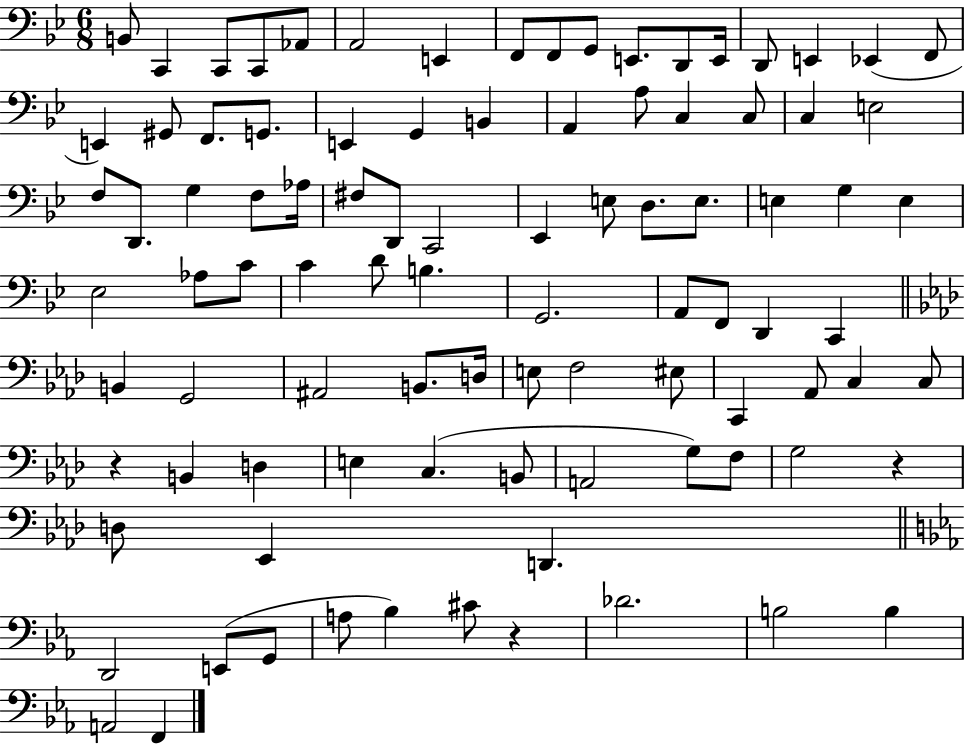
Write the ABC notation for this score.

X:1
T:
M:6/8
L:1/8
K:Bb clef=bass
=B,, C,,2 C,, C,, _A,, | A,,4 =E,,2 | F,, F,, G,, =E,,3/2 D,, =E,,/2 | D,, =E,,2 (_E,,2 F,, |
=E,,2) ^G,, F,,3/2 =G,,3/2 | =E,,2 G,,2 =B,,2 | A,,2 A, C,2 C, | C,2 =E,4 |
F, D,,3/2 G,2 F, _A,/2 | ^F, D,, C,,4 | E,,2 =E, D,3/2 =E,3/2 | =E,2 G,2 =E,2 |
E,4 _A, C | C2 D =B,3 | G,,6 | A,, F,, D,,2 C,,2 ||
K:Ab clef=bass
=B,,2 G,,4 | ^A,,4 =B,,3/2 =D,/2 | =E, F,4 ^E, | C,,2 A,, C,2 C, |
z2 =B,,2 =D,2 | =E,2 (C,3 =B,, | =A,,4 G,) F, | G,4 z2 |
=D, E,,2 =D,,3 ||
K:Eb clef=bass
D,,4 (=E,, G,, | =A, B,2) ^C z2 | _D6 | =B,4 =B,2 |
=A,,4 F,,2 |]